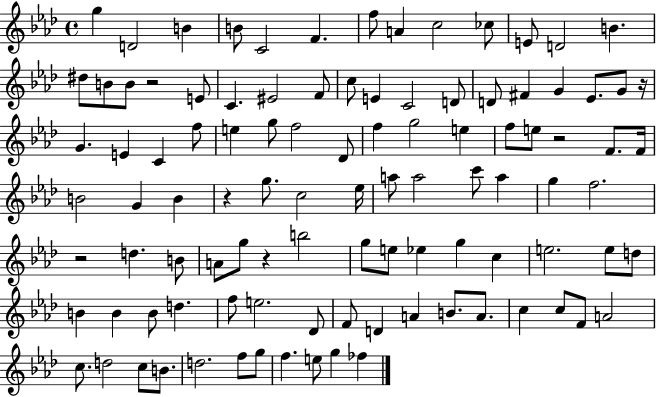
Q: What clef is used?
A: treble